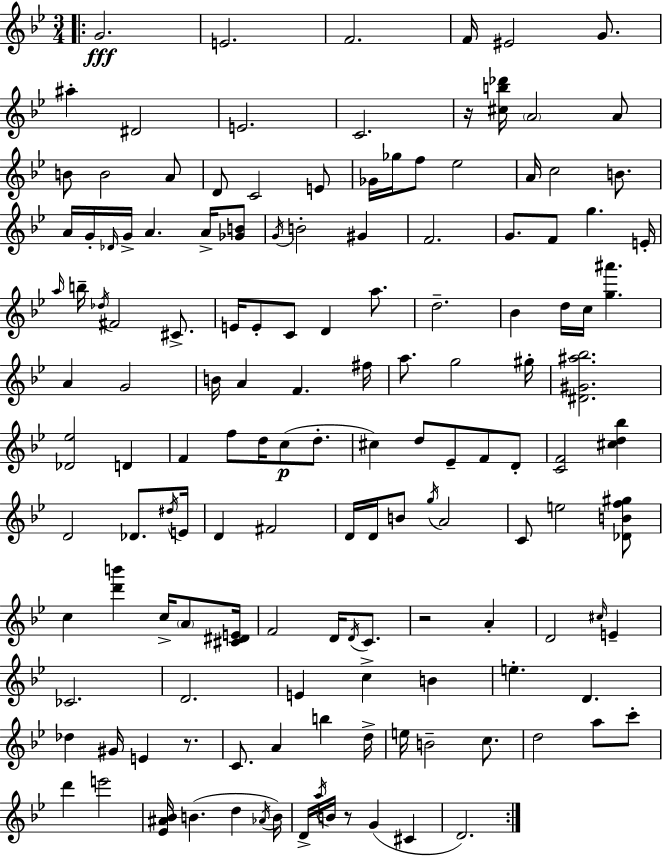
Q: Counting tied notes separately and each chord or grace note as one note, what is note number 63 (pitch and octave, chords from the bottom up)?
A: A5